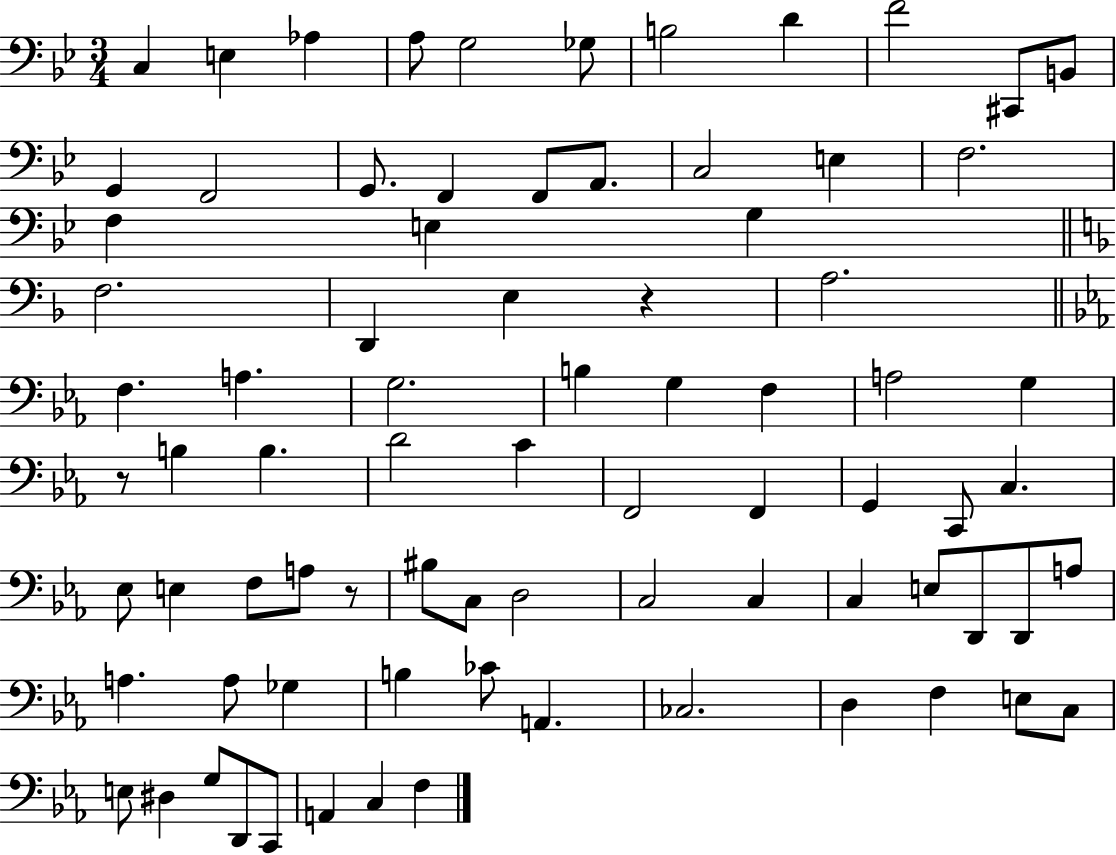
C3/q E3/q Ab3/q A3/e G3/h Gb3/e B3/h D4/q F4/h C#2/e B2/e G2/q F2/h G2/e. F2/q F2/e A2/e. C3/h E3/q F3/h. F3/q E3/q G3/q F3/h. D2/q E3/q R/q A3/h. F3/q. A3/q. G3/h. B3/q G3/q F3/q A3/h G3/q R/e B3/q B3/q. D4/h C4/q F2/h F2/q G2/q C2/e C3/q. Eb3/e E3/q F3/e A3/e R/e B#3/e C3/e D3/h C3/h C3/q C3/q E3/e D2/e D2/e A3/e A3/q. A3/e Gb3/q B3/q Cb4/e A2/q. Cb3/h. D3/q F3/q E3/e C3/e E3/e D#3/q G3/e D2/e C2/e A2/q C3/q F3/q